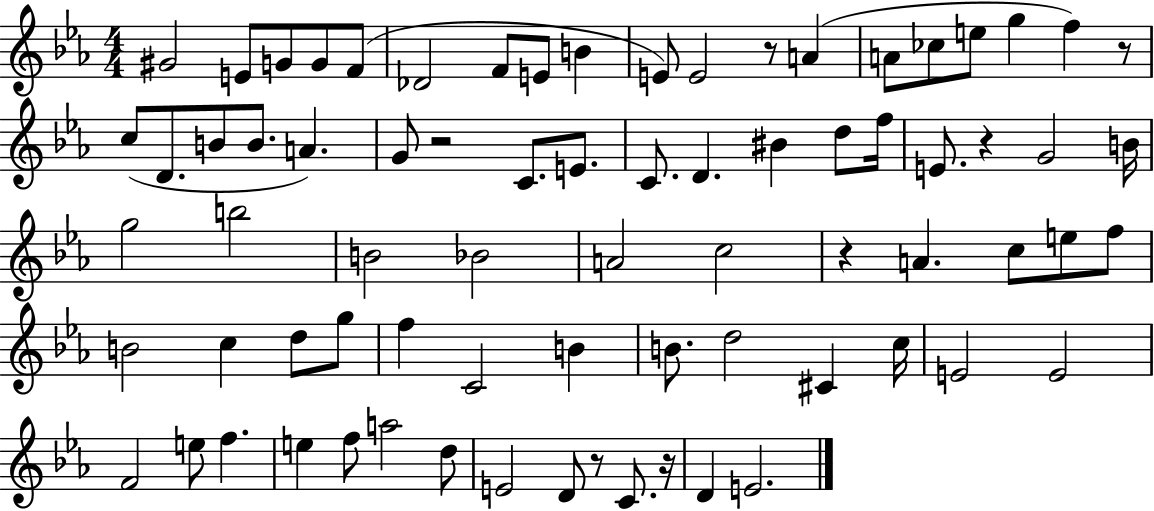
G#4/h E4/e G4/e G4/e F4/e Db4/h F4/e E4/e B4/q E4/e E4/h R/e A4/q A4/e Cb5/e E5/e G5/q F5/q R/e C5/e D4/e. B4/e B4/e. A4/q. G4/e R/h C4/e. E4/e. C4/e. D4/q. B#4/q D5/e F5/s E4/e. R/q G4/h B4/s G5/h B5/h B4/h Bb4/h A4/h C5/h R/q A4/q. C5/e E5/e F5/e B4/h C5/q D5/e G5/e F5/q C4/h B4/q B4/e. D5/h C#4/q C5/s E4/h E4/h F4/h E5/e F5/q. E5/q F5/e A5/h D5/e E4/h D4/e R/e C4/e. R/s D4/q E4/h.